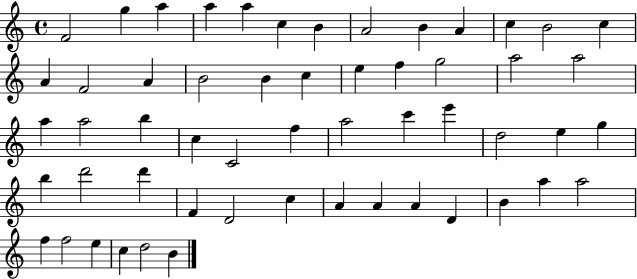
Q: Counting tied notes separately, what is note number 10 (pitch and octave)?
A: A4